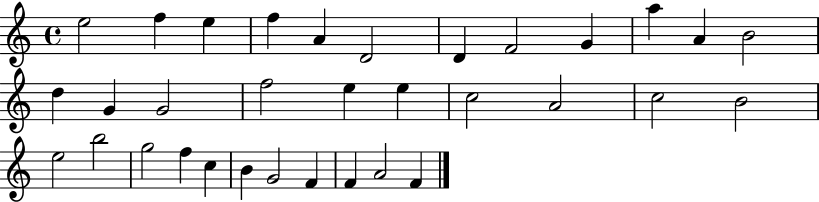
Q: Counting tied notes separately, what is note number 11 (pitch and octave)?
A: A4